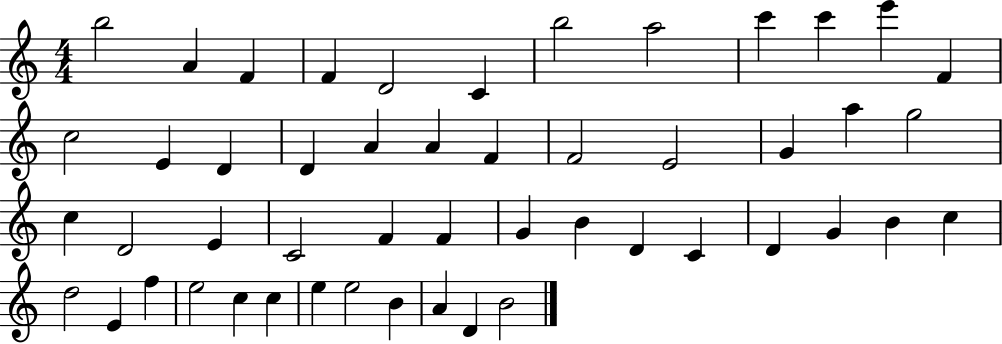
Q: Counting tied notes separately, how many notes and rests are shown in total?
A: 50